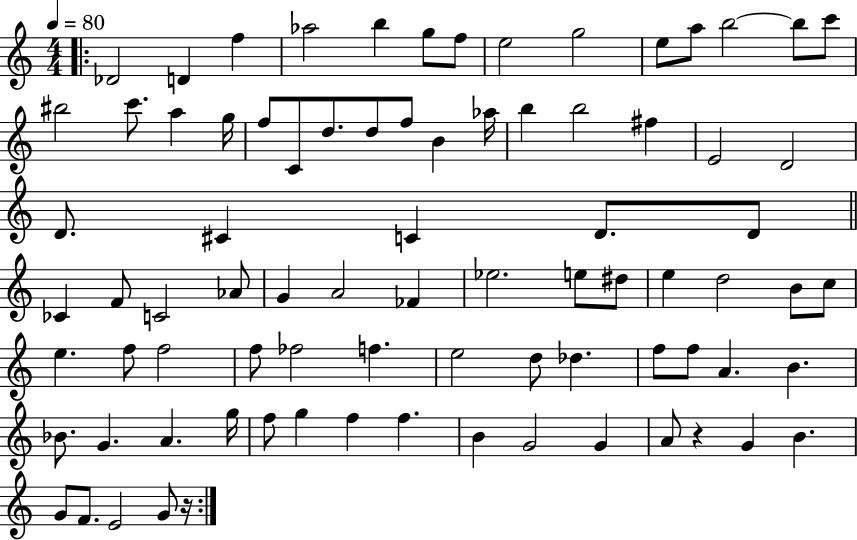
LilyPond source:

{
  \clef treble
  \numericTimeSignature
  \time 4/4
  \key c \major
  \tempo 4 = 80
  \repeat volta 2 { \bar ".|:" des'2 d'4 f''4 | aes''2 b''4 g''8 f''8 | e''2 g''2 | e''8 a''8 b''2~ b''8 c'''8 | \break bis''2 c'''8. a''4 g''16 | f''8 c'8 d''8. d''8 f''8 b'4 aes''16 | b''4 b''2 fis''4 | e'2 d'2 | \break d'8. cis'4 c'4 d'8. d'8 | \bar "||" \break \key a \minor ces'4 f'8 c'2 aes'8 | g'4 a'2 fes'4 | ees''2. e''8 dis''8 | e''4 d''2 b'8 c''8 | \break e''4. f''8 f''2 | f''8 fes''2 f''4. | e''2 d''8 des''4. | f''8 f''8 a'4. b'4. | \break bes'8. g'4. a'4. g''16 | f''8 g''4 f''4 f''4. | b'4 g'2 g'4 | a'8 r4 g'4 b'4. | \break g'8 f'8. e'2 g'8 r16 | }
}